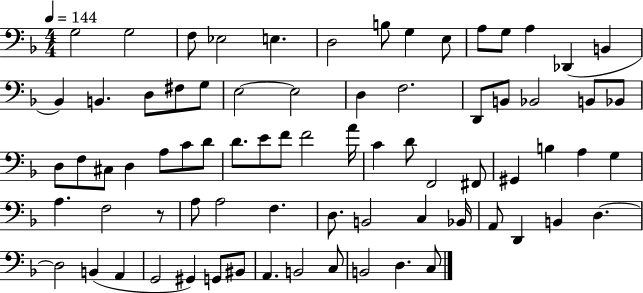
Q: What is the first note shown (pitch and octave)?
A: G3